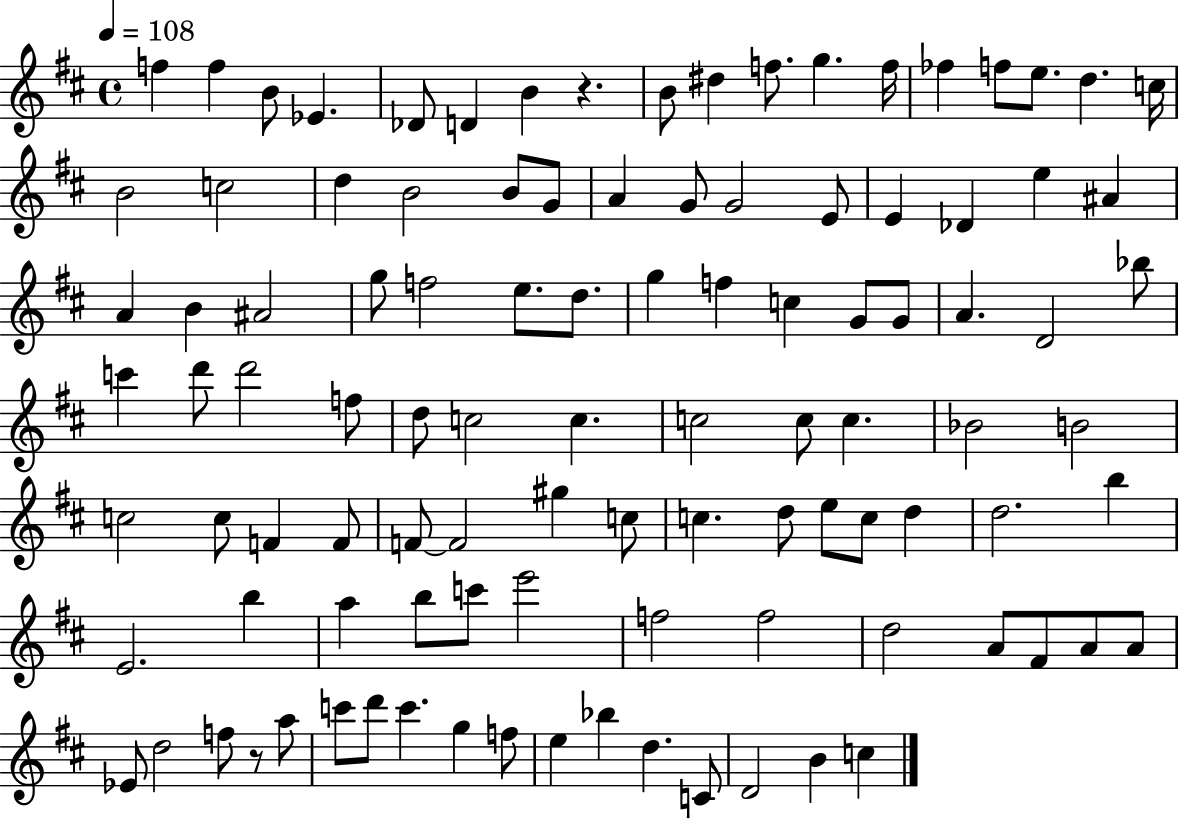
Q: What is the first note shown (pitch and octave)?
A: F5